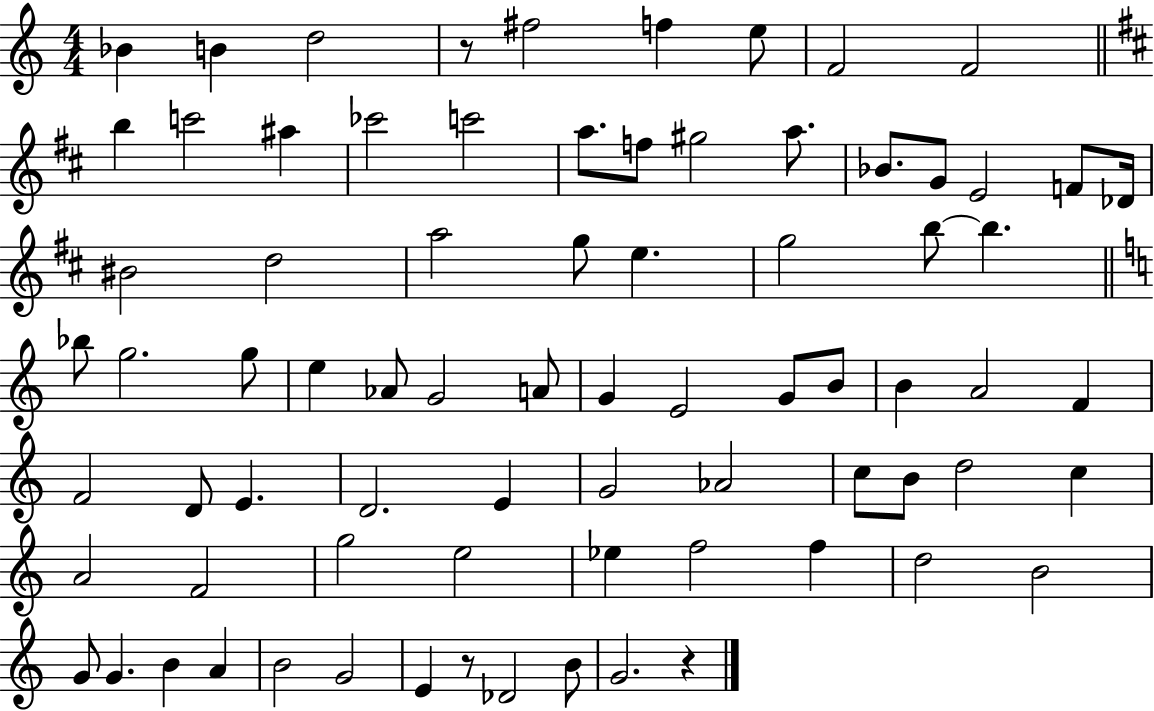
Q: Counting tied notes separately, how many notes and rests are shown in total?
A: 77